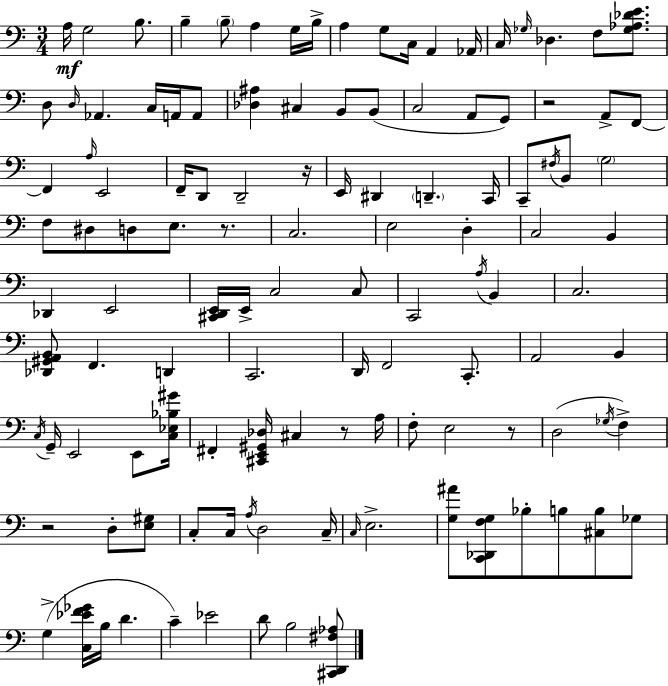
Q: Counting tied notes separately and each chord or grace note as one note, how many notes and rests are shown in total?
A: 119